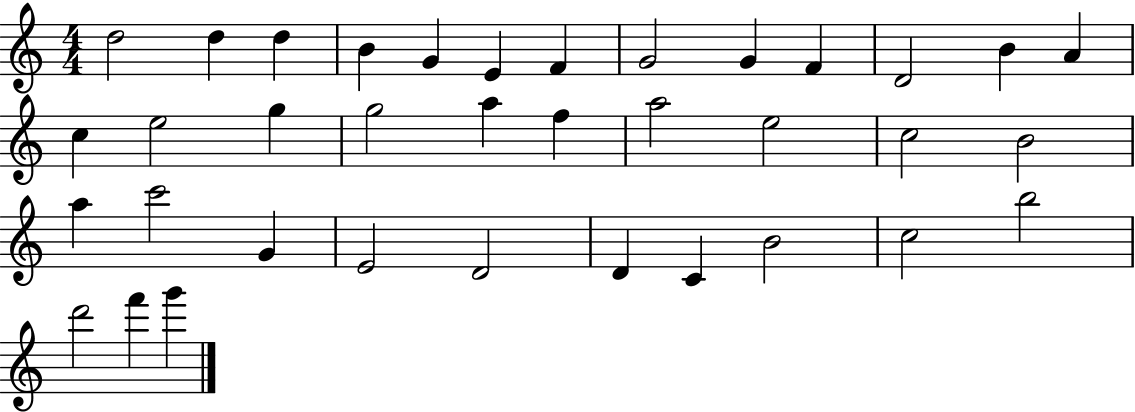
{
  \clef treble
  \numericTimeSignature
  \time 4/4
  \key c \major
  d''2 d''4 d''4 | b'4 g'4 e'4 f'4 | g'2 g'4 f'4 | d'2 b'4 a'4 | \break c''4 e''2 g''4 | g''2 a''4 f''4 | a''2 e''2 | c''2 b'2 | \break a''4 c'''2 g'4 | e'2 d'2 | d'4 c'4 b'2 | c''2 b''2 | \break d'''2 f'''4 g'''4 | \bar "|."
}